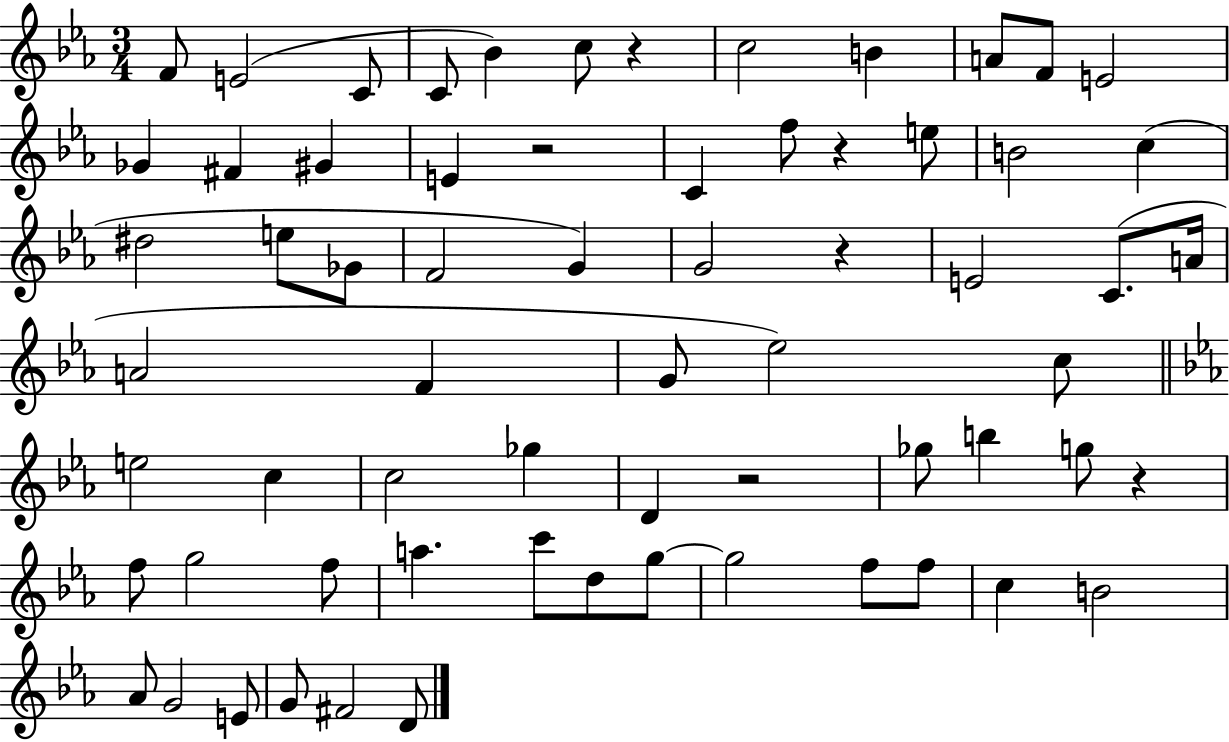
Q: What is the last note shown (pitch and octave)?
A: D4